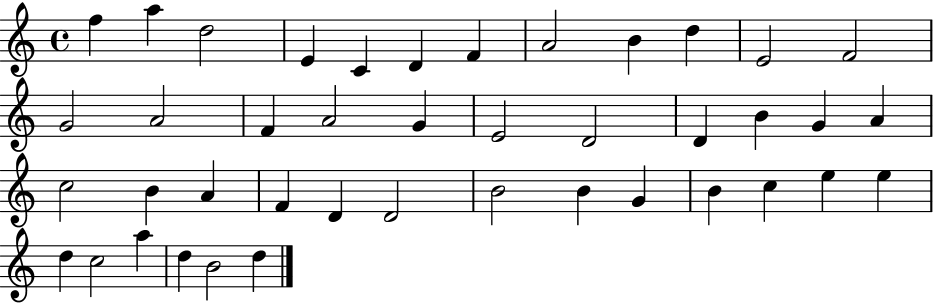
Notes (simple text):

F5/q A5/q D5/h E4/q C4/q D4/q F4/q A4/h B4/q D5/q E4/h F4/h G4/h A4/h F4/q A4/h G4/q E4/h D4/h D4/q B4/q G4/q A4/q C5/h B4/q A4/q F4/q D4/q D4/h B4/h B4/q G4/q B4/q C5/q E5/q E5/q D5/q C5/h A5/q D5/q B4/h D5/q